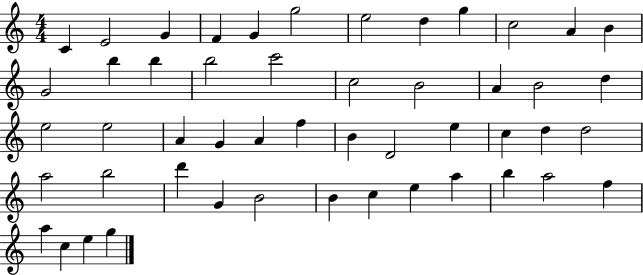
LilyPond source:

{
  \clef treble
  \numericTimeSignature
  \time 4/4
  \key c \major
  c'4 e'2 g'4 | f'4 g'4 g''2 | e''2 d''4 g''4 | c''2 a'4 b'4 | \break g'2 b''4 b''4 | b''2 c'''2 | c''2 b'2 | a'4 b'2 d''4 | \break e''2 e''2 | a'4 g'4 a'4 f''4 | b'4 d'2 e''4 | c''4 d''4 d''2 | \break a''2 b''2 | d'''4 g'4 b'2 | b'4 c''4 e''4 a''4 | b''4 a''2 f''4 | \break a''4 c''4 e''4 g''4 | \bar "|."
}